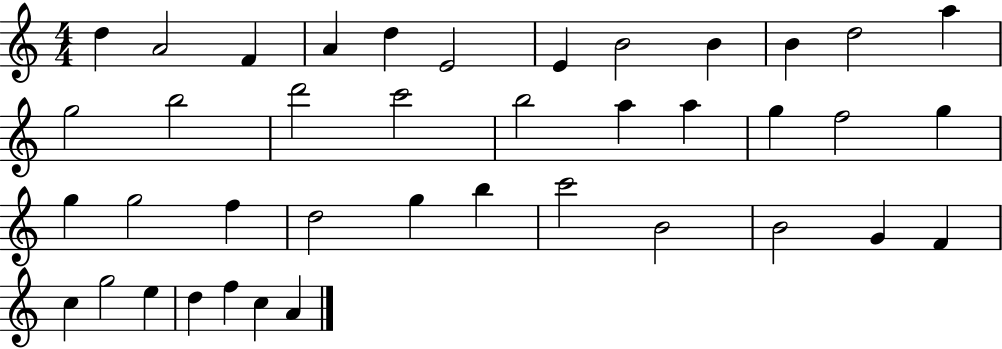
D5/q A4/h F4/q A4/q D5/q E4/h E4/q B4/h B4/q B4/q D5/h A5/q G5/h B5/h D6/h C6/h B5/h A5/q A5/q G5/q F5/h G5/q G5/q G5/h F5/q D5/h G5/q B5/q C6/h B4/h B4/h G4/q F4/q C5/q G5/h E5/q D5/q F5/q C5/q A4/q